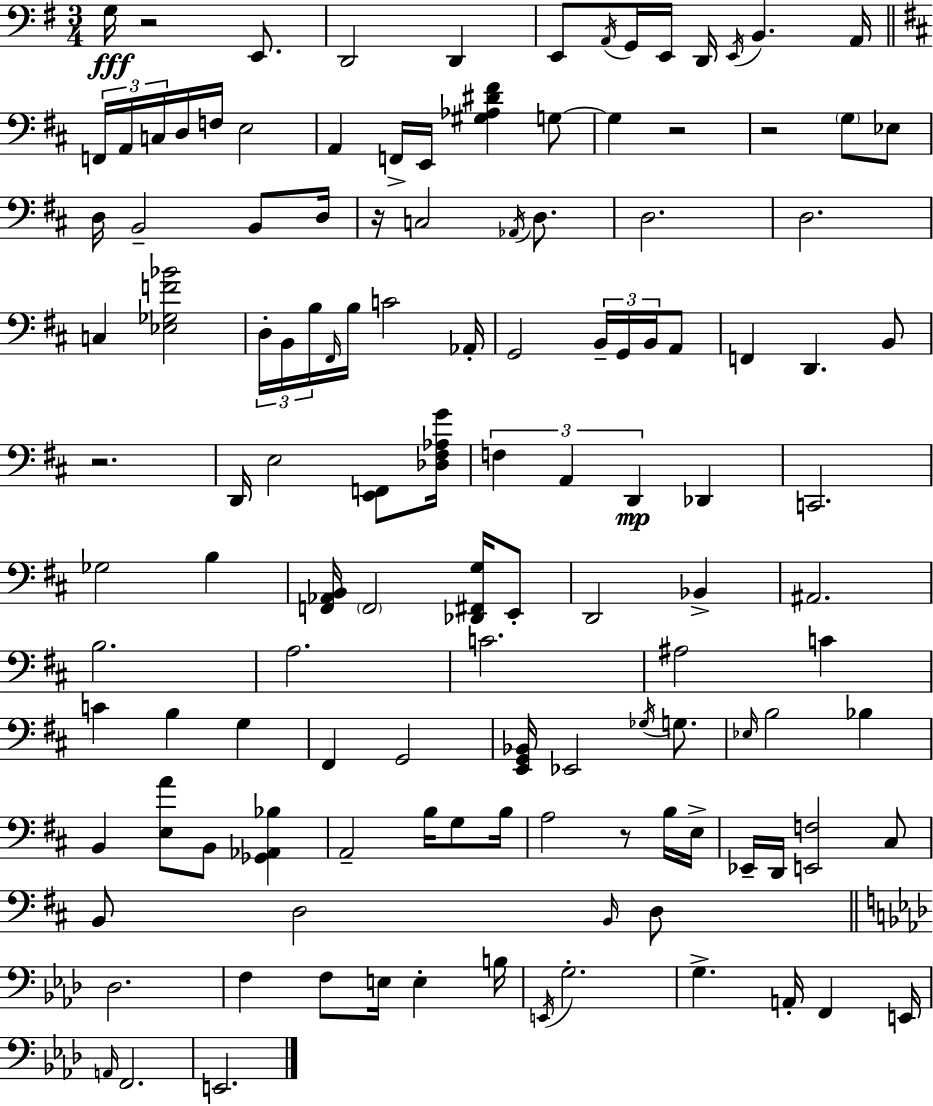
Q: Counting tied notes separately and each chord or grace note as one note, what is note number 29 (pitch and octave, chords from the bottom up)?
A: B2